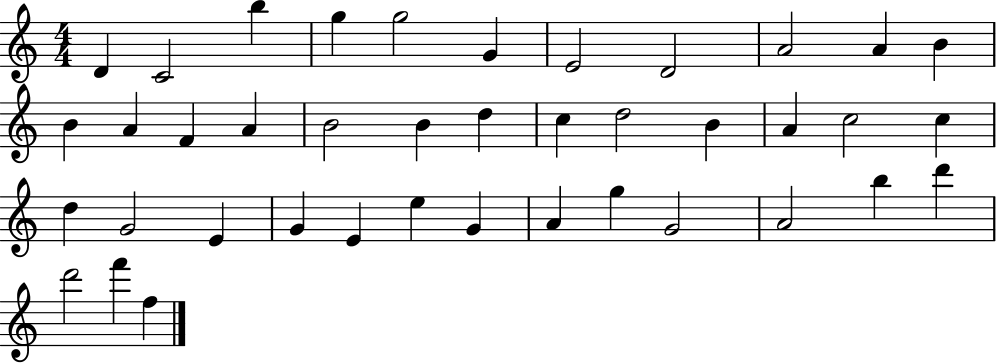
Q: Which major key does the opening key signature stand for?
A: C major